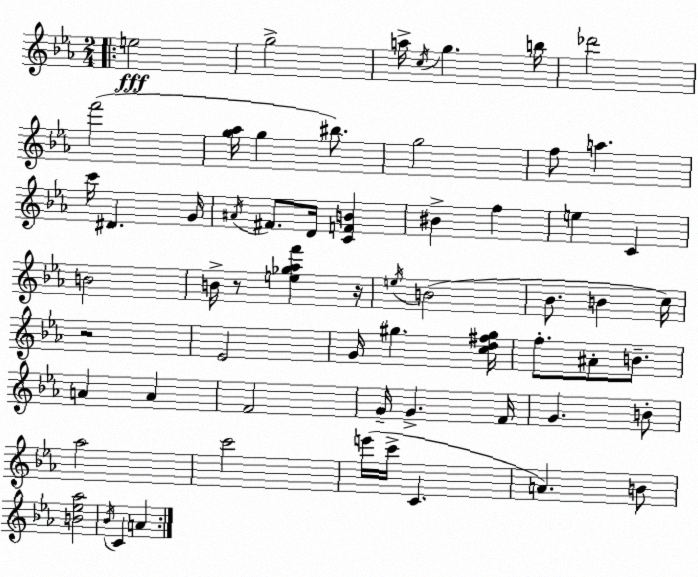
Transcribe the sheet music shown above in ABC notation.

X:1
T:
M:2/4
L:1/8
K:Cm
|: !fff!=e4 | !accent!g4 | !accent!=a/2 {/c/2} g3 =b/2 | _d'4 |
(f'4 | [ga]/2 g2 ^b3/2) | g4 | f =a3 |
c'/2 ^D3 G/2 | {/^A/2} ^F3/2 D/2 [C=F=B]2 | !accent!^B2 f2 | =e2 C2 |
=B4 | !accent!=B/2 z [=e_gaf']2 z/2 | {/=e/2} (=B4 | B3/2 =B2 c/2) |
z4 | E4 | G/2 ^g3 [cd^f^g]/2 | .f3/2 .^A !tenuto!=B3/2 |
=A2 =A2 | F4 | !tenuto!G/2 !accent!G3 F/2 | G3 .=B |
a4 | c'4 | (=e'/2 !accent!c'/2 C3 | =A3) =B |
[=Bea]4 | {/B/2} C2 =A2 :|